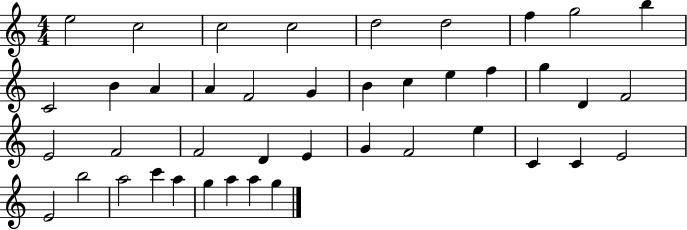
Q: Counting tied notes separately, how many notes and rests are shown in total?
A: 42